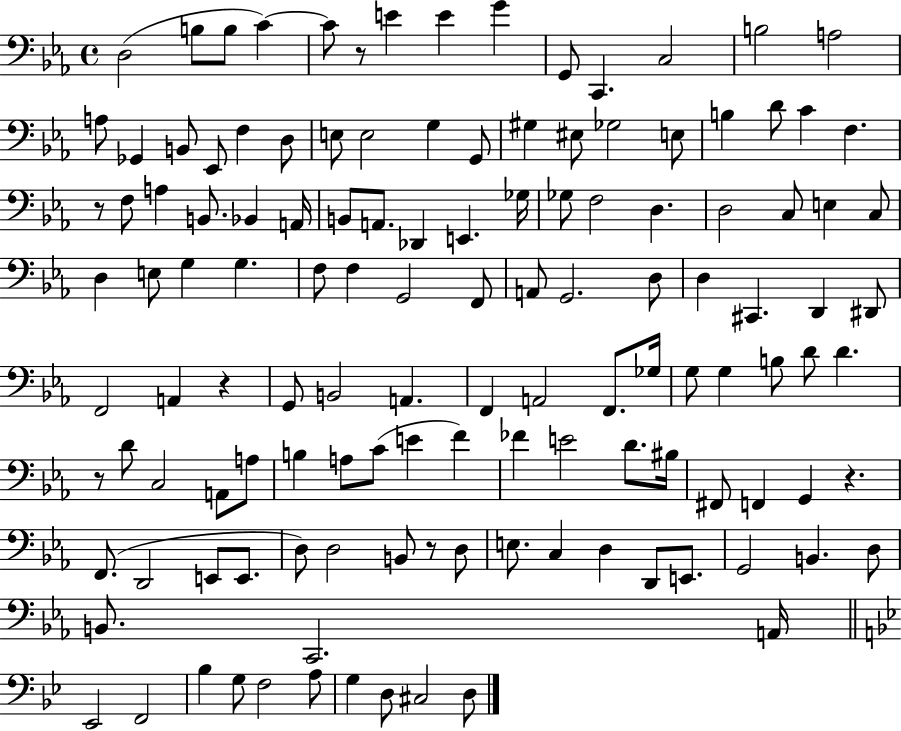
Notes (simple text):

D3/h B3/e B3/e C4/q C4/e R/e E4/q E4/q G4/q G2/e C2/q. C3/h B3/h A3/h A3/e Gb2/q B2/e Eb2/e F3/q D3/e E3/e E3/h G3/q G2/e G#3/q E#3/e Gb3/h E3/e B3/q D4/e C4/q F3/q. R/e F3/e A3/q B2/e. Bb2/q A2/s B2/e A2/e. Db2/q E2/q. Gb3/s Gb3/e F3/h D3/q. D3/h C3/e E3/q C3/e D3/q E3/e G3/q G3/q. F3/e F3/q G2/h F2/e A2/e G2/h. D3/e D3/q C#2/q. D2/q D#2/e F2/h A2/q R/q G2/e B2/h A2/q. F2/q A2/h F2/e. Gb3/s G3/e G3/q B3/e D4/e D4/q. R/e D4/e C3/h A2/e A3/e B3/q A3/e C4/e E4/q F4/q Fb4/q E4/h D4/e. B#3/s F#2/e F2/q G2/q R/q. F2/e. D2/h E2/e E2/e. D3/e D3/h B2/e R/e D3/e E3/e. C3/q D3/q D2/e E2/e. G2/h B2/q. D3/e B2/e. C2/h. A2/s Eb2/h F2/h Bb3/q G3/e F3/h A3/e G3/q D3/e C#3/h D3/e